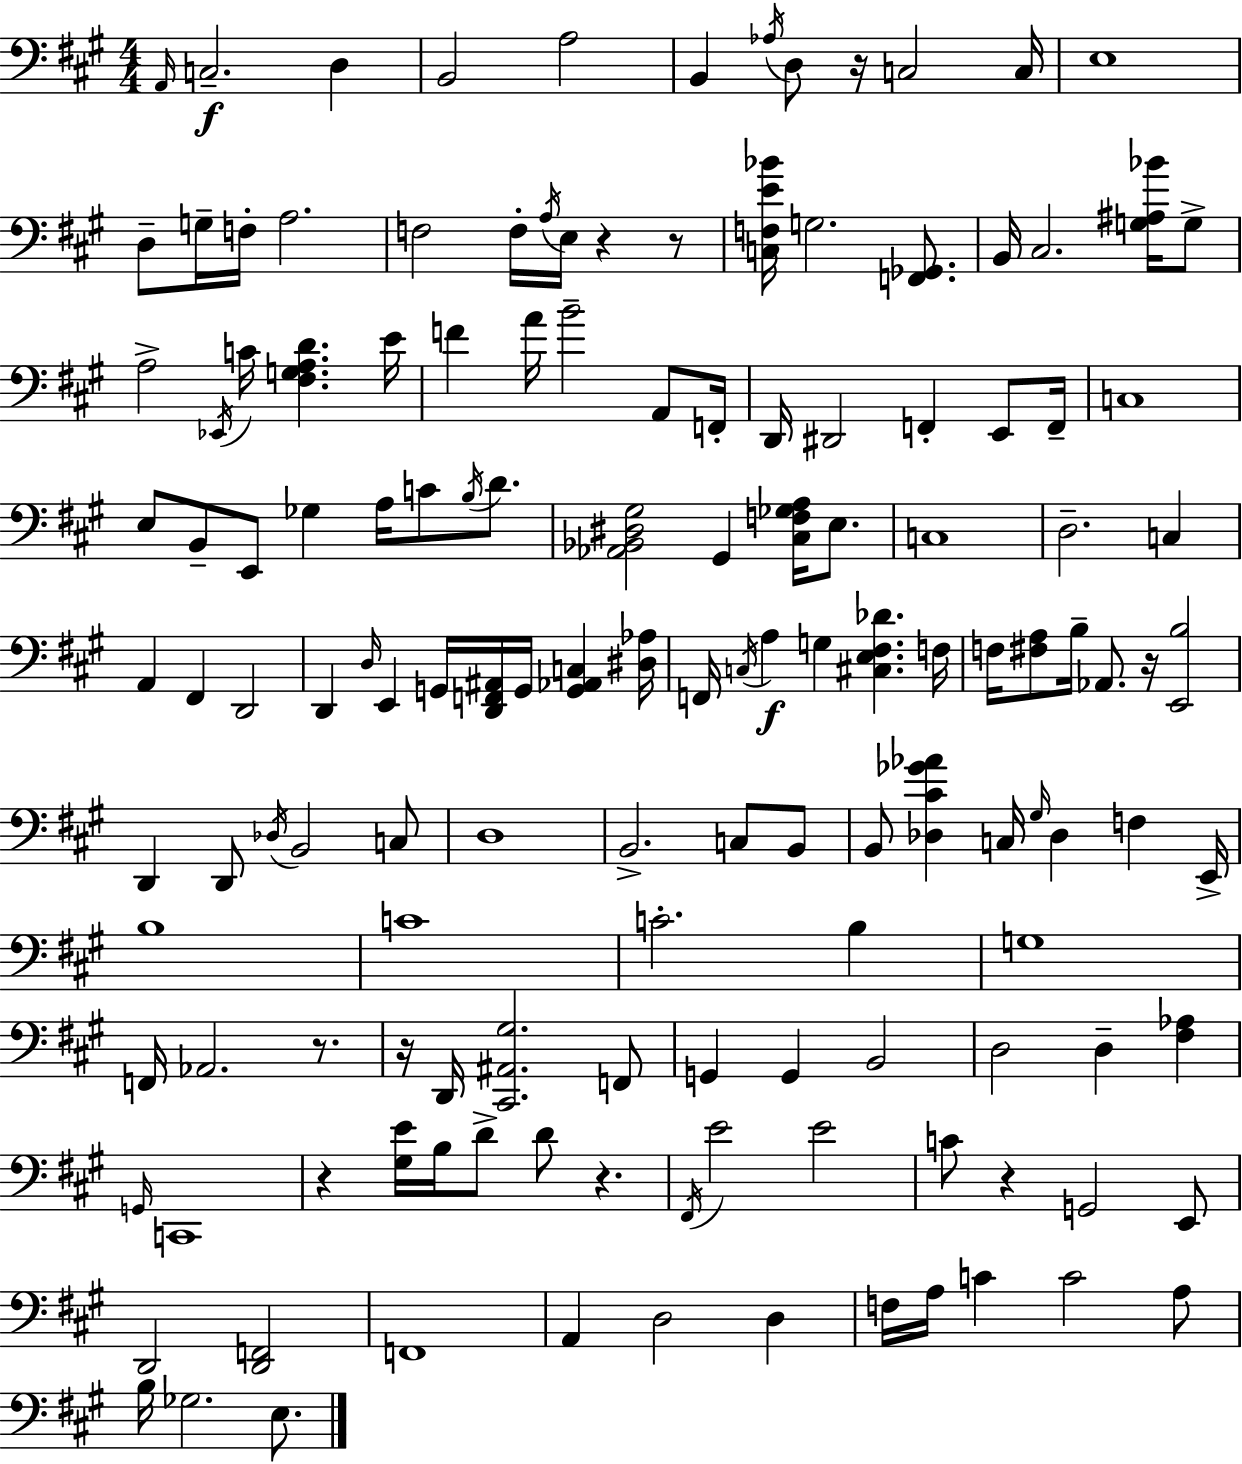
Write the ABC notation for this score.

X:1
T:
M:4/4
L:1/8
K:A clef=bass
{A,,/2} !f!!tenuto!=C,6 D,2 | B,,4 A,4 | B,,2 {/_A,/2} D, z/2 =C,4 =C,/2 | E,8 |
!tenuto!D, !tenuto!=G,/2 .=F,/2 A,6 | =F,4 .=F,/2 {/A,/2} E,/2 z2 z | [=C,=F,E_B]/2 =G,6 [=F,,_G,,]3/2 | B,,/2 C,6 [=G,^A,_B]/2 !accent!=G, |
!accent!A,4 {/_E,,/2} =C/2 [F,=G,A,D]3 =E/2 | =F2 A/2 !tenuto!B4 A,, .=F,,/2 | D,,/2 ^D,,4 .=F,,2 E,, !tenuto!=F,,/2 | =C,8 |
E, !tenuto!B,, E,, _G,2 A,/2 =C {/B,/2} D3/2 | [_A,,_B,,^D,G,]4 G,,2 [C,=F,_G,=A,]/2 E,3/2 | =C,8 | !tenuto!D,6 =C,2 |
A,,2 F,,2 D,,4 | D,,2 {D,/2} E,,2 =G,,/2 [D,,=F,,^A,,]/2 =G,,/2 [=G,,_A,,=C,]2 [^D,_A,]/2 | =F,,/2 {/=C,/2} !f!A,2 =G,2 [^C,E,^F,_D]3 =F,/2 | =F,/2 [^F,A,] !tenuto!B,/2 _A,,3/2 z/2 [E,,B,]4 |
D,,2 D,, {/_D,/2} B,,4 =C, | D,8 | !accent!B,,6 =C, B,, | B,, [_D,C_G_A]2 =C,/2 {^G,/2} _D,2 =F,2 !accent!E,,/2 |
B,8 | =C8 | .=C6 B,2 | =G,8 |
=F,,/2 _A,,6 z3/2 | z/2 D,,/2 [C,,^A,,G,]6 =F,, | =G,,2 =G,,2 B,,4 | D,4 !tenuto!D,2 [F,_A,]2 |
{=G,,/2} =C,,8 | z2 [G,E]/2 B,/2 !accent!D D z3 | {/F,,/2} E4 E4 | =C z2 =G,,4 E,, |
D,,4 [D,,=F,,]4 | =F,,8 | A,,2 D,4 D,2 | =F,/2 A,/2 =C2 =C4 A, |
B,/2 _G,6 E,3/2 |]